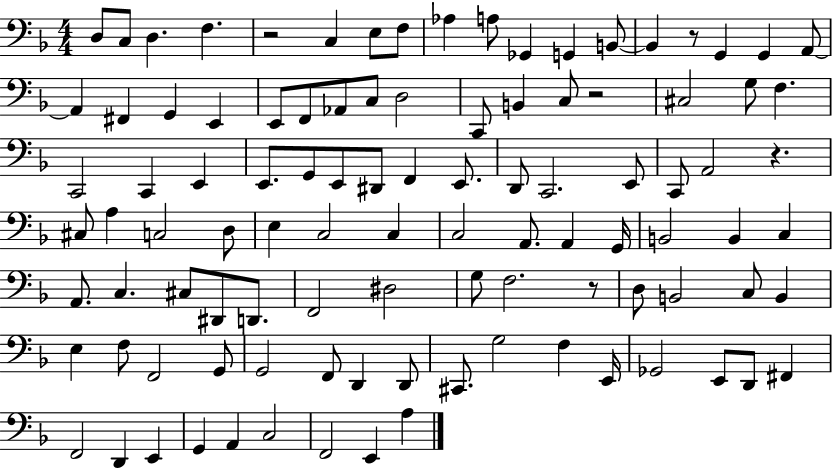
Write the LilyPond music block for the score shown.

{
  \clef bass
  \numericTimeSignature
  \time 4/4
  \key f \major
  d8 c8 d4. f4. | r2 c4 e8 f8 | aes4 a8 ges,4 g,4 b,8~ | b,4 r8 g,4 g,4 a,8~ | \break a,4 fis,4 g,4 e,4 | e,8 f,8 aes,8 c8 d2 | c,8 b,4 c8 r2 | cis2 g8 f4. | \break c,2 c,4 e,4 | e,8. g,8 e,8 dis,8 f,4 e,8. | d,8 c,2. e,8 | c,8 a,2 r4. | \break cis8 a4 c2 d8 | e4 c2 c4 | c2 a,8. a,4 g,16 | b,2 b,4 c4 | \break a,8. c4. cis8 dis,8 d,8. | f,2 dis2 | g8 f2. r8 | d8 b,2 c8 b,4 | \break e4 f8 f,2 g,8 | g,2 f,8 d,4 d,8 | cis,8. g2 f4 e,16 | ges,2 e,8 d,8 fis,4 | \break f,2 d,4 e,4 | g,4 a,4 c2 | f,2 e,4 a4 | \bar "|."
}